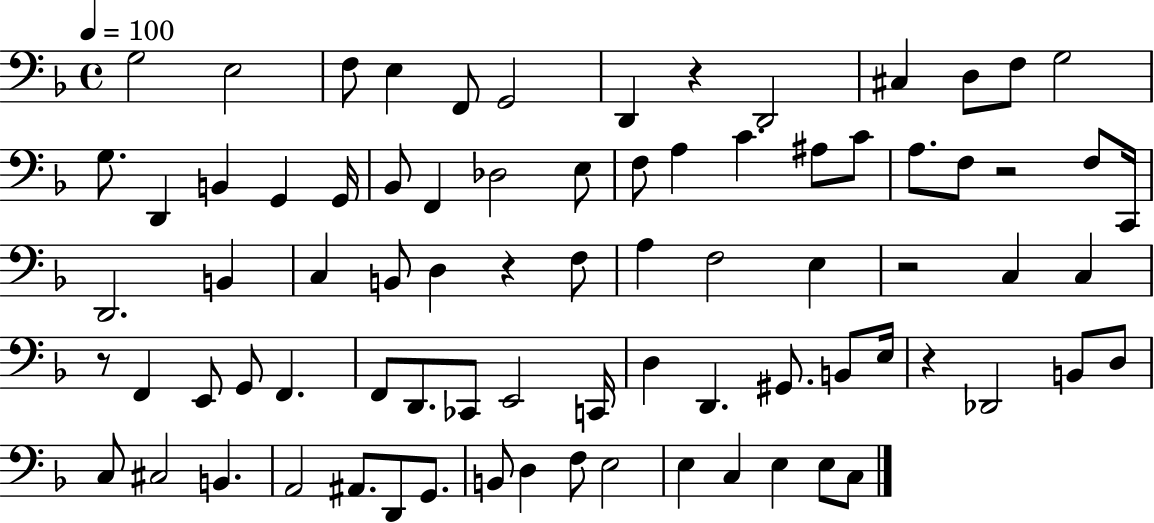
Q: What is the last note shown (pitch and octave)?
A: C3